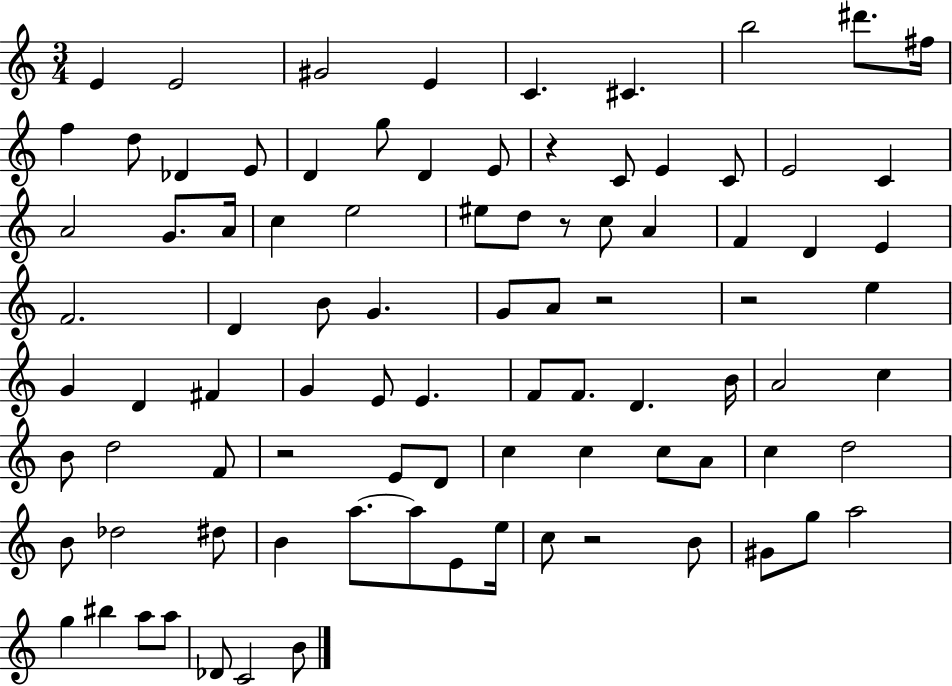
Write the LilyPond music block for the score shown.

{
  \clef treble
  \numericTimeSignature
  \time 3/4
  \key c \major
  e'4 e'2 | gis'2 e'4 | c'4. cis'4. | b''2 dis'''8. fis''16 | \break f''4 d''8 des'4 e'8 | d'4 g''8 d'4 e'8 | r4 c'8 e'4 c'8 | e'2 c'4 | \break a'2 g'8. a'16 | c''4 e''2 | eis''8 d''8 r8 c''8 a'4 | f'4 d'4 e'4 | \break f'2. | d'4 b'8 g'4. | g'8 a'8 r2 | r2 e''4 | \break g'4 d'4 fis'4 | g'4 e'8 e'4. | f'8 f'8. d'4. b'16 | a'2 c''4 | \break b'8 d''2 f'8 | r2 e'8 d'8 | c''4 c''4 c''8 a'8 | c''4 d''2 | \break b'8 des''2 dis''8 | b'4 a''8.~ a''8 e'8 e''16 | c''8 r2 b'8 | gis'8 g''8 a''2 | \break g''4 bis''4 a''8 a''8 | des'8 c'2 b'8 | \bar "|."
}